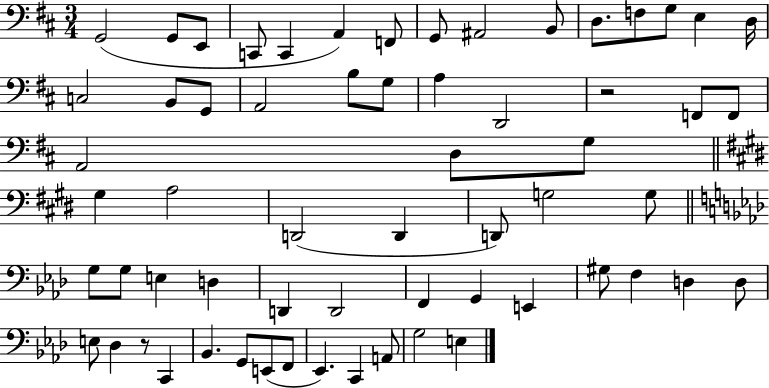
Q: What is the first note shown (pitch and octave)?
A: G2